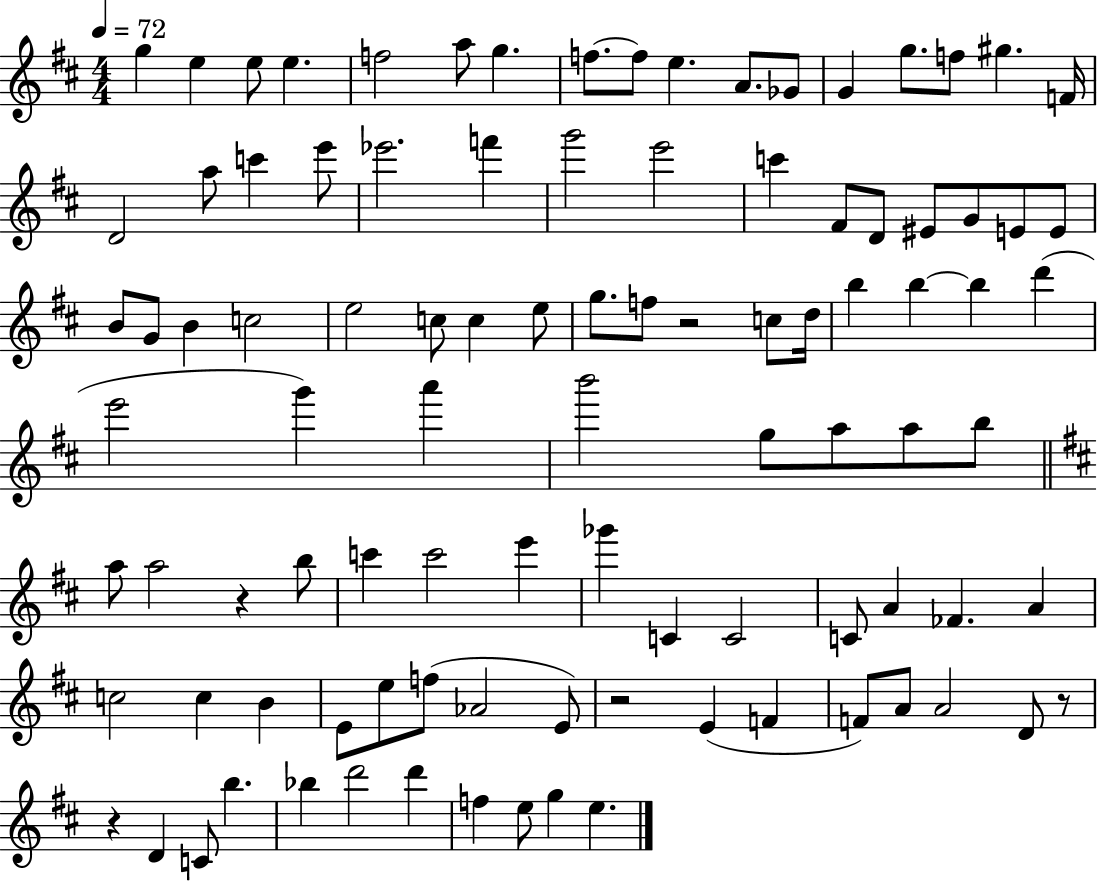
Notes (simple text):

G5/q E5/q E5/e E5/q. F5/h A5/e G5/q. F5/e. F5/e E5/q. A4/e. Gb4/e G4/q G5/e. F5/e G#5/q. F4/s D4/h A5/e C6/q E6/e Eb6/h. F6/q G6/h E6/h C6/q F#4/e D4/e E#4/e G4/e E4/e E4/e B4/e G4/e B4/q C5/h E5/h C5/e C5/q E5/e G5/e. F5/e R/h C5/e D5/s B5/q B5/q B5/q D6/q E6/h G6/q A6/q B6/h G5/e A5/e A5/e B5/e A5/e A5/h R/q B5/e C6/q C6/h E6/q Gb6/q C4/q C4/h C4/e A4/q Fb4/q. A4/q C5/h C5/q B4/q E4/e E5/e F5/e Ab4/h E4/e R/h E4/q F4/q F4/e A4/e A4/h D4/e R/e R/q D4/q C4/e B5/q. Bb5/q D6/h D6/q F5/q E5/e G5/q E5/q.